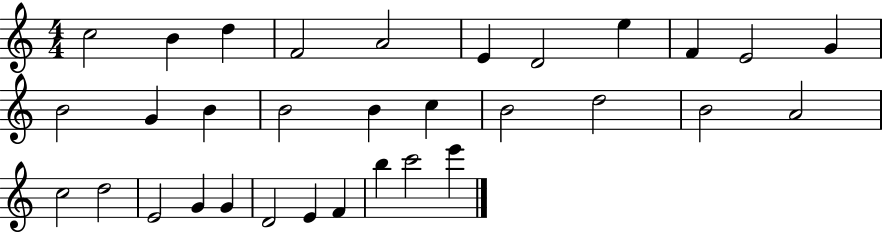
X:1
T:
M:4/4
L:1/8
K:C
c4 B2 d2 | F4 A4 | E2 D4 e2 | F2 E4 G2 |
B4 G2 B2 | B4 B2 c2 | B4 d4 | B4 A4 |
c4 d4 | E4 G2 G2 | D4 E2 F2 | b2 c'4 e'2 |]